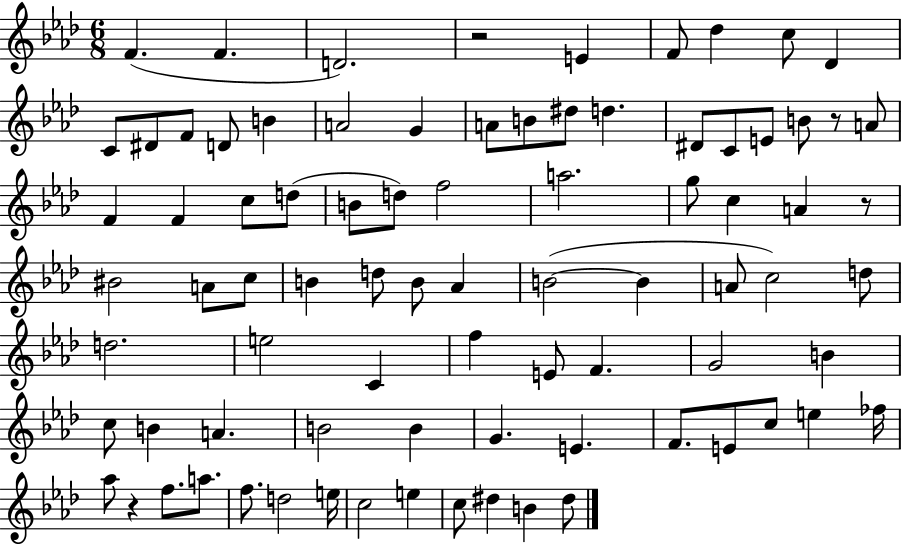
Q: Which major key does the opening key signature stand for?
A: Ab major